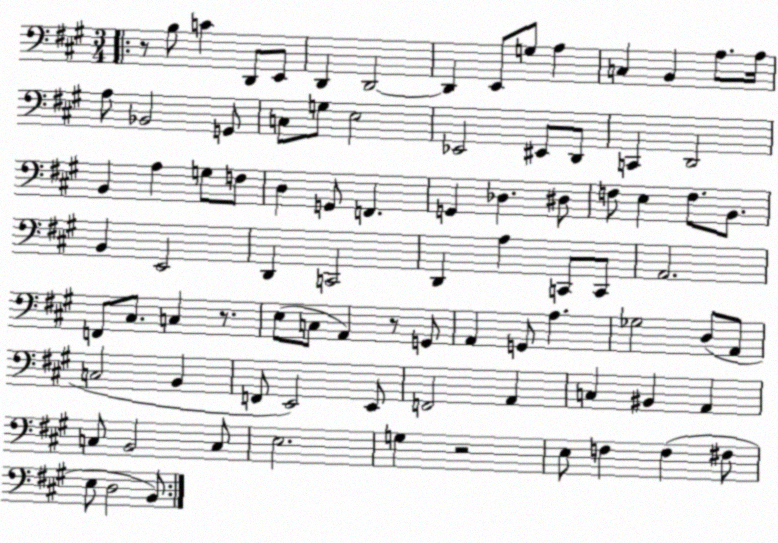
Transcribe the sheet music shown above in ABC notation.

X:1
T:
M:3/4
L:1/8
K:A clef=bass
|: z B, =C2 D,, E,, | D,,2 D,,4- | D,,2 E,, =G, A,2 | =C,2 B,,2 A,3/2 A,/2 |
A, _B,,4 =G,, | =C, =G, E,4 | _E,,4 ^E,, D,, | =C,,2 D,,4 |
B,,2 A,2 =G, =F, | D,2 =G,, =F,,3 | =G,,2 _D,3 ^D, | =F, E,2 =F,3/2 B,,3/2 |
B,,2 E,,4 | D,,2 =C,,4 | D,,2 A,2 =C,, =C,, | A,,6 |
=F,, C,3/2 =C,2 z3/2 | (E, =C, A,,2) z =G,, | A,,2 =G,, A,3 | _G,4 (D, A,, |
=C,4 B,,2 | =F,, E,,4) E,, | =F,,4 A,,2 | =C,2 ^B,,2 A,,2 |
=C, B,,4 =C, | E,6 | =G,2 z4 | E, =F,2 (=F,2 ^F, |
E, D,4 B,,) :|